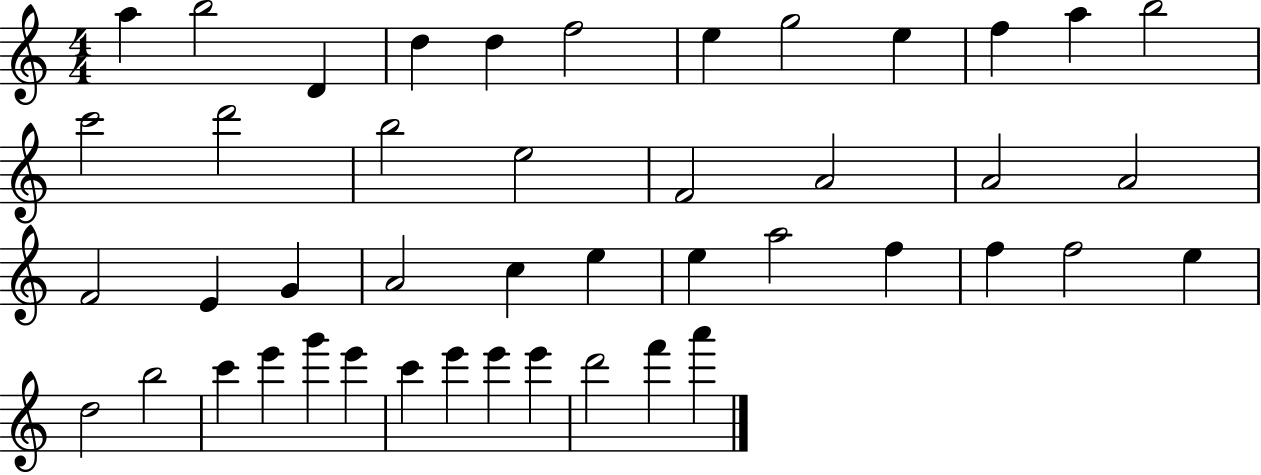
A5/q B5/h D4/q D5/q D5/q F5/h E5/q G5/h E5/q F5/q A5/q B5/h C6/h D6/h B5/h E5/h F4/h A4/h A4/h A4/h F4/h E4/q G4/q A4/h C5/q E5/q E5/q A5/h F5/q F5/q F5/h E5/q D5/h B5/h C6/q E6/q G6/q E6/q C6/q E6/q E6/q E6/q D6/h F6/q A6/q